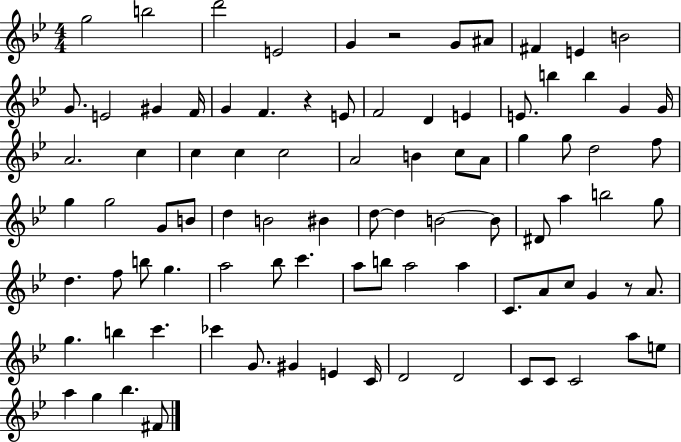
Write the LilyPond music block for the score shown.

{
  \clef treble
  \numericTimeSignature
  \time 4/4
  \key bes \major
  g''2 b''2 | d'''2 e'2 | g'4 r2 g'8 ais'8 | fis'4 e'4 b'2 | \break g'8. e'2 gis'4 f'16 | g'4 f'4. r4 e'8 | f'2 d'4 e'4 | e'8. b''4 b''4 g'4 g'16 | \break a'2. c''4 | c''4 c''4 c''2 | a'2 b'4 c''8 a'8 | g''4 g''8 d''2 f''8 | \break g''4 g''2 g'8 b'8 | d''4 b'2 bis'4 | d''8~ d''4 b'2~ b'8 | dis'8 a''4 b''2 g''8 | \break d''4. f''8 b''8 g''4. | a''2 bes''8 c'''4. | a''8 b''8 a''2 a''4 | c'8. a'8 c''8 g'4 r8 a'8. | \break g''4. b''4 c'''4. | ces'''4 g'8. gis'4 e'4 c'16 | d'2 d'2 | c'8 c'8 c'2 a''8 e''8 | \break a''4 g''4 bes''4. fis'8 | \bar "|."
}